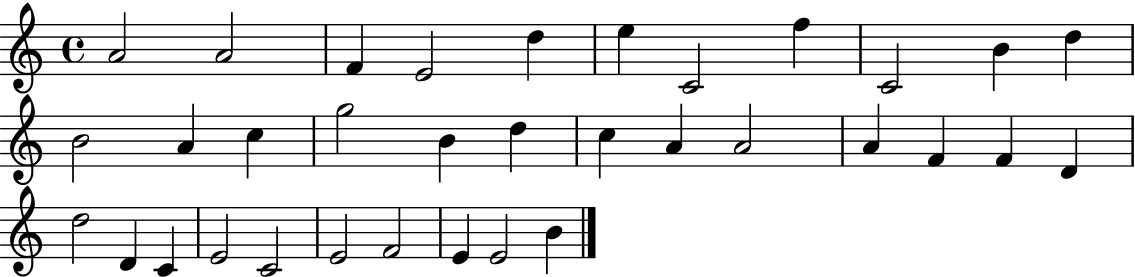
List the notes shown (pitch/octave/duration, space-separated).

A4/h A4/h F4/q E4/h D5/q E5/q C4/h F5/q C4/h B4/q D5/q B4/h A4/q C5/q G5/h B4/q D5/q C5/q A4/q A4/h A4/q F4/q F4/q D4/q D5/h D4/q C4/q E4/h C4/h E4/h F4/h E4/q E4/h B4/q